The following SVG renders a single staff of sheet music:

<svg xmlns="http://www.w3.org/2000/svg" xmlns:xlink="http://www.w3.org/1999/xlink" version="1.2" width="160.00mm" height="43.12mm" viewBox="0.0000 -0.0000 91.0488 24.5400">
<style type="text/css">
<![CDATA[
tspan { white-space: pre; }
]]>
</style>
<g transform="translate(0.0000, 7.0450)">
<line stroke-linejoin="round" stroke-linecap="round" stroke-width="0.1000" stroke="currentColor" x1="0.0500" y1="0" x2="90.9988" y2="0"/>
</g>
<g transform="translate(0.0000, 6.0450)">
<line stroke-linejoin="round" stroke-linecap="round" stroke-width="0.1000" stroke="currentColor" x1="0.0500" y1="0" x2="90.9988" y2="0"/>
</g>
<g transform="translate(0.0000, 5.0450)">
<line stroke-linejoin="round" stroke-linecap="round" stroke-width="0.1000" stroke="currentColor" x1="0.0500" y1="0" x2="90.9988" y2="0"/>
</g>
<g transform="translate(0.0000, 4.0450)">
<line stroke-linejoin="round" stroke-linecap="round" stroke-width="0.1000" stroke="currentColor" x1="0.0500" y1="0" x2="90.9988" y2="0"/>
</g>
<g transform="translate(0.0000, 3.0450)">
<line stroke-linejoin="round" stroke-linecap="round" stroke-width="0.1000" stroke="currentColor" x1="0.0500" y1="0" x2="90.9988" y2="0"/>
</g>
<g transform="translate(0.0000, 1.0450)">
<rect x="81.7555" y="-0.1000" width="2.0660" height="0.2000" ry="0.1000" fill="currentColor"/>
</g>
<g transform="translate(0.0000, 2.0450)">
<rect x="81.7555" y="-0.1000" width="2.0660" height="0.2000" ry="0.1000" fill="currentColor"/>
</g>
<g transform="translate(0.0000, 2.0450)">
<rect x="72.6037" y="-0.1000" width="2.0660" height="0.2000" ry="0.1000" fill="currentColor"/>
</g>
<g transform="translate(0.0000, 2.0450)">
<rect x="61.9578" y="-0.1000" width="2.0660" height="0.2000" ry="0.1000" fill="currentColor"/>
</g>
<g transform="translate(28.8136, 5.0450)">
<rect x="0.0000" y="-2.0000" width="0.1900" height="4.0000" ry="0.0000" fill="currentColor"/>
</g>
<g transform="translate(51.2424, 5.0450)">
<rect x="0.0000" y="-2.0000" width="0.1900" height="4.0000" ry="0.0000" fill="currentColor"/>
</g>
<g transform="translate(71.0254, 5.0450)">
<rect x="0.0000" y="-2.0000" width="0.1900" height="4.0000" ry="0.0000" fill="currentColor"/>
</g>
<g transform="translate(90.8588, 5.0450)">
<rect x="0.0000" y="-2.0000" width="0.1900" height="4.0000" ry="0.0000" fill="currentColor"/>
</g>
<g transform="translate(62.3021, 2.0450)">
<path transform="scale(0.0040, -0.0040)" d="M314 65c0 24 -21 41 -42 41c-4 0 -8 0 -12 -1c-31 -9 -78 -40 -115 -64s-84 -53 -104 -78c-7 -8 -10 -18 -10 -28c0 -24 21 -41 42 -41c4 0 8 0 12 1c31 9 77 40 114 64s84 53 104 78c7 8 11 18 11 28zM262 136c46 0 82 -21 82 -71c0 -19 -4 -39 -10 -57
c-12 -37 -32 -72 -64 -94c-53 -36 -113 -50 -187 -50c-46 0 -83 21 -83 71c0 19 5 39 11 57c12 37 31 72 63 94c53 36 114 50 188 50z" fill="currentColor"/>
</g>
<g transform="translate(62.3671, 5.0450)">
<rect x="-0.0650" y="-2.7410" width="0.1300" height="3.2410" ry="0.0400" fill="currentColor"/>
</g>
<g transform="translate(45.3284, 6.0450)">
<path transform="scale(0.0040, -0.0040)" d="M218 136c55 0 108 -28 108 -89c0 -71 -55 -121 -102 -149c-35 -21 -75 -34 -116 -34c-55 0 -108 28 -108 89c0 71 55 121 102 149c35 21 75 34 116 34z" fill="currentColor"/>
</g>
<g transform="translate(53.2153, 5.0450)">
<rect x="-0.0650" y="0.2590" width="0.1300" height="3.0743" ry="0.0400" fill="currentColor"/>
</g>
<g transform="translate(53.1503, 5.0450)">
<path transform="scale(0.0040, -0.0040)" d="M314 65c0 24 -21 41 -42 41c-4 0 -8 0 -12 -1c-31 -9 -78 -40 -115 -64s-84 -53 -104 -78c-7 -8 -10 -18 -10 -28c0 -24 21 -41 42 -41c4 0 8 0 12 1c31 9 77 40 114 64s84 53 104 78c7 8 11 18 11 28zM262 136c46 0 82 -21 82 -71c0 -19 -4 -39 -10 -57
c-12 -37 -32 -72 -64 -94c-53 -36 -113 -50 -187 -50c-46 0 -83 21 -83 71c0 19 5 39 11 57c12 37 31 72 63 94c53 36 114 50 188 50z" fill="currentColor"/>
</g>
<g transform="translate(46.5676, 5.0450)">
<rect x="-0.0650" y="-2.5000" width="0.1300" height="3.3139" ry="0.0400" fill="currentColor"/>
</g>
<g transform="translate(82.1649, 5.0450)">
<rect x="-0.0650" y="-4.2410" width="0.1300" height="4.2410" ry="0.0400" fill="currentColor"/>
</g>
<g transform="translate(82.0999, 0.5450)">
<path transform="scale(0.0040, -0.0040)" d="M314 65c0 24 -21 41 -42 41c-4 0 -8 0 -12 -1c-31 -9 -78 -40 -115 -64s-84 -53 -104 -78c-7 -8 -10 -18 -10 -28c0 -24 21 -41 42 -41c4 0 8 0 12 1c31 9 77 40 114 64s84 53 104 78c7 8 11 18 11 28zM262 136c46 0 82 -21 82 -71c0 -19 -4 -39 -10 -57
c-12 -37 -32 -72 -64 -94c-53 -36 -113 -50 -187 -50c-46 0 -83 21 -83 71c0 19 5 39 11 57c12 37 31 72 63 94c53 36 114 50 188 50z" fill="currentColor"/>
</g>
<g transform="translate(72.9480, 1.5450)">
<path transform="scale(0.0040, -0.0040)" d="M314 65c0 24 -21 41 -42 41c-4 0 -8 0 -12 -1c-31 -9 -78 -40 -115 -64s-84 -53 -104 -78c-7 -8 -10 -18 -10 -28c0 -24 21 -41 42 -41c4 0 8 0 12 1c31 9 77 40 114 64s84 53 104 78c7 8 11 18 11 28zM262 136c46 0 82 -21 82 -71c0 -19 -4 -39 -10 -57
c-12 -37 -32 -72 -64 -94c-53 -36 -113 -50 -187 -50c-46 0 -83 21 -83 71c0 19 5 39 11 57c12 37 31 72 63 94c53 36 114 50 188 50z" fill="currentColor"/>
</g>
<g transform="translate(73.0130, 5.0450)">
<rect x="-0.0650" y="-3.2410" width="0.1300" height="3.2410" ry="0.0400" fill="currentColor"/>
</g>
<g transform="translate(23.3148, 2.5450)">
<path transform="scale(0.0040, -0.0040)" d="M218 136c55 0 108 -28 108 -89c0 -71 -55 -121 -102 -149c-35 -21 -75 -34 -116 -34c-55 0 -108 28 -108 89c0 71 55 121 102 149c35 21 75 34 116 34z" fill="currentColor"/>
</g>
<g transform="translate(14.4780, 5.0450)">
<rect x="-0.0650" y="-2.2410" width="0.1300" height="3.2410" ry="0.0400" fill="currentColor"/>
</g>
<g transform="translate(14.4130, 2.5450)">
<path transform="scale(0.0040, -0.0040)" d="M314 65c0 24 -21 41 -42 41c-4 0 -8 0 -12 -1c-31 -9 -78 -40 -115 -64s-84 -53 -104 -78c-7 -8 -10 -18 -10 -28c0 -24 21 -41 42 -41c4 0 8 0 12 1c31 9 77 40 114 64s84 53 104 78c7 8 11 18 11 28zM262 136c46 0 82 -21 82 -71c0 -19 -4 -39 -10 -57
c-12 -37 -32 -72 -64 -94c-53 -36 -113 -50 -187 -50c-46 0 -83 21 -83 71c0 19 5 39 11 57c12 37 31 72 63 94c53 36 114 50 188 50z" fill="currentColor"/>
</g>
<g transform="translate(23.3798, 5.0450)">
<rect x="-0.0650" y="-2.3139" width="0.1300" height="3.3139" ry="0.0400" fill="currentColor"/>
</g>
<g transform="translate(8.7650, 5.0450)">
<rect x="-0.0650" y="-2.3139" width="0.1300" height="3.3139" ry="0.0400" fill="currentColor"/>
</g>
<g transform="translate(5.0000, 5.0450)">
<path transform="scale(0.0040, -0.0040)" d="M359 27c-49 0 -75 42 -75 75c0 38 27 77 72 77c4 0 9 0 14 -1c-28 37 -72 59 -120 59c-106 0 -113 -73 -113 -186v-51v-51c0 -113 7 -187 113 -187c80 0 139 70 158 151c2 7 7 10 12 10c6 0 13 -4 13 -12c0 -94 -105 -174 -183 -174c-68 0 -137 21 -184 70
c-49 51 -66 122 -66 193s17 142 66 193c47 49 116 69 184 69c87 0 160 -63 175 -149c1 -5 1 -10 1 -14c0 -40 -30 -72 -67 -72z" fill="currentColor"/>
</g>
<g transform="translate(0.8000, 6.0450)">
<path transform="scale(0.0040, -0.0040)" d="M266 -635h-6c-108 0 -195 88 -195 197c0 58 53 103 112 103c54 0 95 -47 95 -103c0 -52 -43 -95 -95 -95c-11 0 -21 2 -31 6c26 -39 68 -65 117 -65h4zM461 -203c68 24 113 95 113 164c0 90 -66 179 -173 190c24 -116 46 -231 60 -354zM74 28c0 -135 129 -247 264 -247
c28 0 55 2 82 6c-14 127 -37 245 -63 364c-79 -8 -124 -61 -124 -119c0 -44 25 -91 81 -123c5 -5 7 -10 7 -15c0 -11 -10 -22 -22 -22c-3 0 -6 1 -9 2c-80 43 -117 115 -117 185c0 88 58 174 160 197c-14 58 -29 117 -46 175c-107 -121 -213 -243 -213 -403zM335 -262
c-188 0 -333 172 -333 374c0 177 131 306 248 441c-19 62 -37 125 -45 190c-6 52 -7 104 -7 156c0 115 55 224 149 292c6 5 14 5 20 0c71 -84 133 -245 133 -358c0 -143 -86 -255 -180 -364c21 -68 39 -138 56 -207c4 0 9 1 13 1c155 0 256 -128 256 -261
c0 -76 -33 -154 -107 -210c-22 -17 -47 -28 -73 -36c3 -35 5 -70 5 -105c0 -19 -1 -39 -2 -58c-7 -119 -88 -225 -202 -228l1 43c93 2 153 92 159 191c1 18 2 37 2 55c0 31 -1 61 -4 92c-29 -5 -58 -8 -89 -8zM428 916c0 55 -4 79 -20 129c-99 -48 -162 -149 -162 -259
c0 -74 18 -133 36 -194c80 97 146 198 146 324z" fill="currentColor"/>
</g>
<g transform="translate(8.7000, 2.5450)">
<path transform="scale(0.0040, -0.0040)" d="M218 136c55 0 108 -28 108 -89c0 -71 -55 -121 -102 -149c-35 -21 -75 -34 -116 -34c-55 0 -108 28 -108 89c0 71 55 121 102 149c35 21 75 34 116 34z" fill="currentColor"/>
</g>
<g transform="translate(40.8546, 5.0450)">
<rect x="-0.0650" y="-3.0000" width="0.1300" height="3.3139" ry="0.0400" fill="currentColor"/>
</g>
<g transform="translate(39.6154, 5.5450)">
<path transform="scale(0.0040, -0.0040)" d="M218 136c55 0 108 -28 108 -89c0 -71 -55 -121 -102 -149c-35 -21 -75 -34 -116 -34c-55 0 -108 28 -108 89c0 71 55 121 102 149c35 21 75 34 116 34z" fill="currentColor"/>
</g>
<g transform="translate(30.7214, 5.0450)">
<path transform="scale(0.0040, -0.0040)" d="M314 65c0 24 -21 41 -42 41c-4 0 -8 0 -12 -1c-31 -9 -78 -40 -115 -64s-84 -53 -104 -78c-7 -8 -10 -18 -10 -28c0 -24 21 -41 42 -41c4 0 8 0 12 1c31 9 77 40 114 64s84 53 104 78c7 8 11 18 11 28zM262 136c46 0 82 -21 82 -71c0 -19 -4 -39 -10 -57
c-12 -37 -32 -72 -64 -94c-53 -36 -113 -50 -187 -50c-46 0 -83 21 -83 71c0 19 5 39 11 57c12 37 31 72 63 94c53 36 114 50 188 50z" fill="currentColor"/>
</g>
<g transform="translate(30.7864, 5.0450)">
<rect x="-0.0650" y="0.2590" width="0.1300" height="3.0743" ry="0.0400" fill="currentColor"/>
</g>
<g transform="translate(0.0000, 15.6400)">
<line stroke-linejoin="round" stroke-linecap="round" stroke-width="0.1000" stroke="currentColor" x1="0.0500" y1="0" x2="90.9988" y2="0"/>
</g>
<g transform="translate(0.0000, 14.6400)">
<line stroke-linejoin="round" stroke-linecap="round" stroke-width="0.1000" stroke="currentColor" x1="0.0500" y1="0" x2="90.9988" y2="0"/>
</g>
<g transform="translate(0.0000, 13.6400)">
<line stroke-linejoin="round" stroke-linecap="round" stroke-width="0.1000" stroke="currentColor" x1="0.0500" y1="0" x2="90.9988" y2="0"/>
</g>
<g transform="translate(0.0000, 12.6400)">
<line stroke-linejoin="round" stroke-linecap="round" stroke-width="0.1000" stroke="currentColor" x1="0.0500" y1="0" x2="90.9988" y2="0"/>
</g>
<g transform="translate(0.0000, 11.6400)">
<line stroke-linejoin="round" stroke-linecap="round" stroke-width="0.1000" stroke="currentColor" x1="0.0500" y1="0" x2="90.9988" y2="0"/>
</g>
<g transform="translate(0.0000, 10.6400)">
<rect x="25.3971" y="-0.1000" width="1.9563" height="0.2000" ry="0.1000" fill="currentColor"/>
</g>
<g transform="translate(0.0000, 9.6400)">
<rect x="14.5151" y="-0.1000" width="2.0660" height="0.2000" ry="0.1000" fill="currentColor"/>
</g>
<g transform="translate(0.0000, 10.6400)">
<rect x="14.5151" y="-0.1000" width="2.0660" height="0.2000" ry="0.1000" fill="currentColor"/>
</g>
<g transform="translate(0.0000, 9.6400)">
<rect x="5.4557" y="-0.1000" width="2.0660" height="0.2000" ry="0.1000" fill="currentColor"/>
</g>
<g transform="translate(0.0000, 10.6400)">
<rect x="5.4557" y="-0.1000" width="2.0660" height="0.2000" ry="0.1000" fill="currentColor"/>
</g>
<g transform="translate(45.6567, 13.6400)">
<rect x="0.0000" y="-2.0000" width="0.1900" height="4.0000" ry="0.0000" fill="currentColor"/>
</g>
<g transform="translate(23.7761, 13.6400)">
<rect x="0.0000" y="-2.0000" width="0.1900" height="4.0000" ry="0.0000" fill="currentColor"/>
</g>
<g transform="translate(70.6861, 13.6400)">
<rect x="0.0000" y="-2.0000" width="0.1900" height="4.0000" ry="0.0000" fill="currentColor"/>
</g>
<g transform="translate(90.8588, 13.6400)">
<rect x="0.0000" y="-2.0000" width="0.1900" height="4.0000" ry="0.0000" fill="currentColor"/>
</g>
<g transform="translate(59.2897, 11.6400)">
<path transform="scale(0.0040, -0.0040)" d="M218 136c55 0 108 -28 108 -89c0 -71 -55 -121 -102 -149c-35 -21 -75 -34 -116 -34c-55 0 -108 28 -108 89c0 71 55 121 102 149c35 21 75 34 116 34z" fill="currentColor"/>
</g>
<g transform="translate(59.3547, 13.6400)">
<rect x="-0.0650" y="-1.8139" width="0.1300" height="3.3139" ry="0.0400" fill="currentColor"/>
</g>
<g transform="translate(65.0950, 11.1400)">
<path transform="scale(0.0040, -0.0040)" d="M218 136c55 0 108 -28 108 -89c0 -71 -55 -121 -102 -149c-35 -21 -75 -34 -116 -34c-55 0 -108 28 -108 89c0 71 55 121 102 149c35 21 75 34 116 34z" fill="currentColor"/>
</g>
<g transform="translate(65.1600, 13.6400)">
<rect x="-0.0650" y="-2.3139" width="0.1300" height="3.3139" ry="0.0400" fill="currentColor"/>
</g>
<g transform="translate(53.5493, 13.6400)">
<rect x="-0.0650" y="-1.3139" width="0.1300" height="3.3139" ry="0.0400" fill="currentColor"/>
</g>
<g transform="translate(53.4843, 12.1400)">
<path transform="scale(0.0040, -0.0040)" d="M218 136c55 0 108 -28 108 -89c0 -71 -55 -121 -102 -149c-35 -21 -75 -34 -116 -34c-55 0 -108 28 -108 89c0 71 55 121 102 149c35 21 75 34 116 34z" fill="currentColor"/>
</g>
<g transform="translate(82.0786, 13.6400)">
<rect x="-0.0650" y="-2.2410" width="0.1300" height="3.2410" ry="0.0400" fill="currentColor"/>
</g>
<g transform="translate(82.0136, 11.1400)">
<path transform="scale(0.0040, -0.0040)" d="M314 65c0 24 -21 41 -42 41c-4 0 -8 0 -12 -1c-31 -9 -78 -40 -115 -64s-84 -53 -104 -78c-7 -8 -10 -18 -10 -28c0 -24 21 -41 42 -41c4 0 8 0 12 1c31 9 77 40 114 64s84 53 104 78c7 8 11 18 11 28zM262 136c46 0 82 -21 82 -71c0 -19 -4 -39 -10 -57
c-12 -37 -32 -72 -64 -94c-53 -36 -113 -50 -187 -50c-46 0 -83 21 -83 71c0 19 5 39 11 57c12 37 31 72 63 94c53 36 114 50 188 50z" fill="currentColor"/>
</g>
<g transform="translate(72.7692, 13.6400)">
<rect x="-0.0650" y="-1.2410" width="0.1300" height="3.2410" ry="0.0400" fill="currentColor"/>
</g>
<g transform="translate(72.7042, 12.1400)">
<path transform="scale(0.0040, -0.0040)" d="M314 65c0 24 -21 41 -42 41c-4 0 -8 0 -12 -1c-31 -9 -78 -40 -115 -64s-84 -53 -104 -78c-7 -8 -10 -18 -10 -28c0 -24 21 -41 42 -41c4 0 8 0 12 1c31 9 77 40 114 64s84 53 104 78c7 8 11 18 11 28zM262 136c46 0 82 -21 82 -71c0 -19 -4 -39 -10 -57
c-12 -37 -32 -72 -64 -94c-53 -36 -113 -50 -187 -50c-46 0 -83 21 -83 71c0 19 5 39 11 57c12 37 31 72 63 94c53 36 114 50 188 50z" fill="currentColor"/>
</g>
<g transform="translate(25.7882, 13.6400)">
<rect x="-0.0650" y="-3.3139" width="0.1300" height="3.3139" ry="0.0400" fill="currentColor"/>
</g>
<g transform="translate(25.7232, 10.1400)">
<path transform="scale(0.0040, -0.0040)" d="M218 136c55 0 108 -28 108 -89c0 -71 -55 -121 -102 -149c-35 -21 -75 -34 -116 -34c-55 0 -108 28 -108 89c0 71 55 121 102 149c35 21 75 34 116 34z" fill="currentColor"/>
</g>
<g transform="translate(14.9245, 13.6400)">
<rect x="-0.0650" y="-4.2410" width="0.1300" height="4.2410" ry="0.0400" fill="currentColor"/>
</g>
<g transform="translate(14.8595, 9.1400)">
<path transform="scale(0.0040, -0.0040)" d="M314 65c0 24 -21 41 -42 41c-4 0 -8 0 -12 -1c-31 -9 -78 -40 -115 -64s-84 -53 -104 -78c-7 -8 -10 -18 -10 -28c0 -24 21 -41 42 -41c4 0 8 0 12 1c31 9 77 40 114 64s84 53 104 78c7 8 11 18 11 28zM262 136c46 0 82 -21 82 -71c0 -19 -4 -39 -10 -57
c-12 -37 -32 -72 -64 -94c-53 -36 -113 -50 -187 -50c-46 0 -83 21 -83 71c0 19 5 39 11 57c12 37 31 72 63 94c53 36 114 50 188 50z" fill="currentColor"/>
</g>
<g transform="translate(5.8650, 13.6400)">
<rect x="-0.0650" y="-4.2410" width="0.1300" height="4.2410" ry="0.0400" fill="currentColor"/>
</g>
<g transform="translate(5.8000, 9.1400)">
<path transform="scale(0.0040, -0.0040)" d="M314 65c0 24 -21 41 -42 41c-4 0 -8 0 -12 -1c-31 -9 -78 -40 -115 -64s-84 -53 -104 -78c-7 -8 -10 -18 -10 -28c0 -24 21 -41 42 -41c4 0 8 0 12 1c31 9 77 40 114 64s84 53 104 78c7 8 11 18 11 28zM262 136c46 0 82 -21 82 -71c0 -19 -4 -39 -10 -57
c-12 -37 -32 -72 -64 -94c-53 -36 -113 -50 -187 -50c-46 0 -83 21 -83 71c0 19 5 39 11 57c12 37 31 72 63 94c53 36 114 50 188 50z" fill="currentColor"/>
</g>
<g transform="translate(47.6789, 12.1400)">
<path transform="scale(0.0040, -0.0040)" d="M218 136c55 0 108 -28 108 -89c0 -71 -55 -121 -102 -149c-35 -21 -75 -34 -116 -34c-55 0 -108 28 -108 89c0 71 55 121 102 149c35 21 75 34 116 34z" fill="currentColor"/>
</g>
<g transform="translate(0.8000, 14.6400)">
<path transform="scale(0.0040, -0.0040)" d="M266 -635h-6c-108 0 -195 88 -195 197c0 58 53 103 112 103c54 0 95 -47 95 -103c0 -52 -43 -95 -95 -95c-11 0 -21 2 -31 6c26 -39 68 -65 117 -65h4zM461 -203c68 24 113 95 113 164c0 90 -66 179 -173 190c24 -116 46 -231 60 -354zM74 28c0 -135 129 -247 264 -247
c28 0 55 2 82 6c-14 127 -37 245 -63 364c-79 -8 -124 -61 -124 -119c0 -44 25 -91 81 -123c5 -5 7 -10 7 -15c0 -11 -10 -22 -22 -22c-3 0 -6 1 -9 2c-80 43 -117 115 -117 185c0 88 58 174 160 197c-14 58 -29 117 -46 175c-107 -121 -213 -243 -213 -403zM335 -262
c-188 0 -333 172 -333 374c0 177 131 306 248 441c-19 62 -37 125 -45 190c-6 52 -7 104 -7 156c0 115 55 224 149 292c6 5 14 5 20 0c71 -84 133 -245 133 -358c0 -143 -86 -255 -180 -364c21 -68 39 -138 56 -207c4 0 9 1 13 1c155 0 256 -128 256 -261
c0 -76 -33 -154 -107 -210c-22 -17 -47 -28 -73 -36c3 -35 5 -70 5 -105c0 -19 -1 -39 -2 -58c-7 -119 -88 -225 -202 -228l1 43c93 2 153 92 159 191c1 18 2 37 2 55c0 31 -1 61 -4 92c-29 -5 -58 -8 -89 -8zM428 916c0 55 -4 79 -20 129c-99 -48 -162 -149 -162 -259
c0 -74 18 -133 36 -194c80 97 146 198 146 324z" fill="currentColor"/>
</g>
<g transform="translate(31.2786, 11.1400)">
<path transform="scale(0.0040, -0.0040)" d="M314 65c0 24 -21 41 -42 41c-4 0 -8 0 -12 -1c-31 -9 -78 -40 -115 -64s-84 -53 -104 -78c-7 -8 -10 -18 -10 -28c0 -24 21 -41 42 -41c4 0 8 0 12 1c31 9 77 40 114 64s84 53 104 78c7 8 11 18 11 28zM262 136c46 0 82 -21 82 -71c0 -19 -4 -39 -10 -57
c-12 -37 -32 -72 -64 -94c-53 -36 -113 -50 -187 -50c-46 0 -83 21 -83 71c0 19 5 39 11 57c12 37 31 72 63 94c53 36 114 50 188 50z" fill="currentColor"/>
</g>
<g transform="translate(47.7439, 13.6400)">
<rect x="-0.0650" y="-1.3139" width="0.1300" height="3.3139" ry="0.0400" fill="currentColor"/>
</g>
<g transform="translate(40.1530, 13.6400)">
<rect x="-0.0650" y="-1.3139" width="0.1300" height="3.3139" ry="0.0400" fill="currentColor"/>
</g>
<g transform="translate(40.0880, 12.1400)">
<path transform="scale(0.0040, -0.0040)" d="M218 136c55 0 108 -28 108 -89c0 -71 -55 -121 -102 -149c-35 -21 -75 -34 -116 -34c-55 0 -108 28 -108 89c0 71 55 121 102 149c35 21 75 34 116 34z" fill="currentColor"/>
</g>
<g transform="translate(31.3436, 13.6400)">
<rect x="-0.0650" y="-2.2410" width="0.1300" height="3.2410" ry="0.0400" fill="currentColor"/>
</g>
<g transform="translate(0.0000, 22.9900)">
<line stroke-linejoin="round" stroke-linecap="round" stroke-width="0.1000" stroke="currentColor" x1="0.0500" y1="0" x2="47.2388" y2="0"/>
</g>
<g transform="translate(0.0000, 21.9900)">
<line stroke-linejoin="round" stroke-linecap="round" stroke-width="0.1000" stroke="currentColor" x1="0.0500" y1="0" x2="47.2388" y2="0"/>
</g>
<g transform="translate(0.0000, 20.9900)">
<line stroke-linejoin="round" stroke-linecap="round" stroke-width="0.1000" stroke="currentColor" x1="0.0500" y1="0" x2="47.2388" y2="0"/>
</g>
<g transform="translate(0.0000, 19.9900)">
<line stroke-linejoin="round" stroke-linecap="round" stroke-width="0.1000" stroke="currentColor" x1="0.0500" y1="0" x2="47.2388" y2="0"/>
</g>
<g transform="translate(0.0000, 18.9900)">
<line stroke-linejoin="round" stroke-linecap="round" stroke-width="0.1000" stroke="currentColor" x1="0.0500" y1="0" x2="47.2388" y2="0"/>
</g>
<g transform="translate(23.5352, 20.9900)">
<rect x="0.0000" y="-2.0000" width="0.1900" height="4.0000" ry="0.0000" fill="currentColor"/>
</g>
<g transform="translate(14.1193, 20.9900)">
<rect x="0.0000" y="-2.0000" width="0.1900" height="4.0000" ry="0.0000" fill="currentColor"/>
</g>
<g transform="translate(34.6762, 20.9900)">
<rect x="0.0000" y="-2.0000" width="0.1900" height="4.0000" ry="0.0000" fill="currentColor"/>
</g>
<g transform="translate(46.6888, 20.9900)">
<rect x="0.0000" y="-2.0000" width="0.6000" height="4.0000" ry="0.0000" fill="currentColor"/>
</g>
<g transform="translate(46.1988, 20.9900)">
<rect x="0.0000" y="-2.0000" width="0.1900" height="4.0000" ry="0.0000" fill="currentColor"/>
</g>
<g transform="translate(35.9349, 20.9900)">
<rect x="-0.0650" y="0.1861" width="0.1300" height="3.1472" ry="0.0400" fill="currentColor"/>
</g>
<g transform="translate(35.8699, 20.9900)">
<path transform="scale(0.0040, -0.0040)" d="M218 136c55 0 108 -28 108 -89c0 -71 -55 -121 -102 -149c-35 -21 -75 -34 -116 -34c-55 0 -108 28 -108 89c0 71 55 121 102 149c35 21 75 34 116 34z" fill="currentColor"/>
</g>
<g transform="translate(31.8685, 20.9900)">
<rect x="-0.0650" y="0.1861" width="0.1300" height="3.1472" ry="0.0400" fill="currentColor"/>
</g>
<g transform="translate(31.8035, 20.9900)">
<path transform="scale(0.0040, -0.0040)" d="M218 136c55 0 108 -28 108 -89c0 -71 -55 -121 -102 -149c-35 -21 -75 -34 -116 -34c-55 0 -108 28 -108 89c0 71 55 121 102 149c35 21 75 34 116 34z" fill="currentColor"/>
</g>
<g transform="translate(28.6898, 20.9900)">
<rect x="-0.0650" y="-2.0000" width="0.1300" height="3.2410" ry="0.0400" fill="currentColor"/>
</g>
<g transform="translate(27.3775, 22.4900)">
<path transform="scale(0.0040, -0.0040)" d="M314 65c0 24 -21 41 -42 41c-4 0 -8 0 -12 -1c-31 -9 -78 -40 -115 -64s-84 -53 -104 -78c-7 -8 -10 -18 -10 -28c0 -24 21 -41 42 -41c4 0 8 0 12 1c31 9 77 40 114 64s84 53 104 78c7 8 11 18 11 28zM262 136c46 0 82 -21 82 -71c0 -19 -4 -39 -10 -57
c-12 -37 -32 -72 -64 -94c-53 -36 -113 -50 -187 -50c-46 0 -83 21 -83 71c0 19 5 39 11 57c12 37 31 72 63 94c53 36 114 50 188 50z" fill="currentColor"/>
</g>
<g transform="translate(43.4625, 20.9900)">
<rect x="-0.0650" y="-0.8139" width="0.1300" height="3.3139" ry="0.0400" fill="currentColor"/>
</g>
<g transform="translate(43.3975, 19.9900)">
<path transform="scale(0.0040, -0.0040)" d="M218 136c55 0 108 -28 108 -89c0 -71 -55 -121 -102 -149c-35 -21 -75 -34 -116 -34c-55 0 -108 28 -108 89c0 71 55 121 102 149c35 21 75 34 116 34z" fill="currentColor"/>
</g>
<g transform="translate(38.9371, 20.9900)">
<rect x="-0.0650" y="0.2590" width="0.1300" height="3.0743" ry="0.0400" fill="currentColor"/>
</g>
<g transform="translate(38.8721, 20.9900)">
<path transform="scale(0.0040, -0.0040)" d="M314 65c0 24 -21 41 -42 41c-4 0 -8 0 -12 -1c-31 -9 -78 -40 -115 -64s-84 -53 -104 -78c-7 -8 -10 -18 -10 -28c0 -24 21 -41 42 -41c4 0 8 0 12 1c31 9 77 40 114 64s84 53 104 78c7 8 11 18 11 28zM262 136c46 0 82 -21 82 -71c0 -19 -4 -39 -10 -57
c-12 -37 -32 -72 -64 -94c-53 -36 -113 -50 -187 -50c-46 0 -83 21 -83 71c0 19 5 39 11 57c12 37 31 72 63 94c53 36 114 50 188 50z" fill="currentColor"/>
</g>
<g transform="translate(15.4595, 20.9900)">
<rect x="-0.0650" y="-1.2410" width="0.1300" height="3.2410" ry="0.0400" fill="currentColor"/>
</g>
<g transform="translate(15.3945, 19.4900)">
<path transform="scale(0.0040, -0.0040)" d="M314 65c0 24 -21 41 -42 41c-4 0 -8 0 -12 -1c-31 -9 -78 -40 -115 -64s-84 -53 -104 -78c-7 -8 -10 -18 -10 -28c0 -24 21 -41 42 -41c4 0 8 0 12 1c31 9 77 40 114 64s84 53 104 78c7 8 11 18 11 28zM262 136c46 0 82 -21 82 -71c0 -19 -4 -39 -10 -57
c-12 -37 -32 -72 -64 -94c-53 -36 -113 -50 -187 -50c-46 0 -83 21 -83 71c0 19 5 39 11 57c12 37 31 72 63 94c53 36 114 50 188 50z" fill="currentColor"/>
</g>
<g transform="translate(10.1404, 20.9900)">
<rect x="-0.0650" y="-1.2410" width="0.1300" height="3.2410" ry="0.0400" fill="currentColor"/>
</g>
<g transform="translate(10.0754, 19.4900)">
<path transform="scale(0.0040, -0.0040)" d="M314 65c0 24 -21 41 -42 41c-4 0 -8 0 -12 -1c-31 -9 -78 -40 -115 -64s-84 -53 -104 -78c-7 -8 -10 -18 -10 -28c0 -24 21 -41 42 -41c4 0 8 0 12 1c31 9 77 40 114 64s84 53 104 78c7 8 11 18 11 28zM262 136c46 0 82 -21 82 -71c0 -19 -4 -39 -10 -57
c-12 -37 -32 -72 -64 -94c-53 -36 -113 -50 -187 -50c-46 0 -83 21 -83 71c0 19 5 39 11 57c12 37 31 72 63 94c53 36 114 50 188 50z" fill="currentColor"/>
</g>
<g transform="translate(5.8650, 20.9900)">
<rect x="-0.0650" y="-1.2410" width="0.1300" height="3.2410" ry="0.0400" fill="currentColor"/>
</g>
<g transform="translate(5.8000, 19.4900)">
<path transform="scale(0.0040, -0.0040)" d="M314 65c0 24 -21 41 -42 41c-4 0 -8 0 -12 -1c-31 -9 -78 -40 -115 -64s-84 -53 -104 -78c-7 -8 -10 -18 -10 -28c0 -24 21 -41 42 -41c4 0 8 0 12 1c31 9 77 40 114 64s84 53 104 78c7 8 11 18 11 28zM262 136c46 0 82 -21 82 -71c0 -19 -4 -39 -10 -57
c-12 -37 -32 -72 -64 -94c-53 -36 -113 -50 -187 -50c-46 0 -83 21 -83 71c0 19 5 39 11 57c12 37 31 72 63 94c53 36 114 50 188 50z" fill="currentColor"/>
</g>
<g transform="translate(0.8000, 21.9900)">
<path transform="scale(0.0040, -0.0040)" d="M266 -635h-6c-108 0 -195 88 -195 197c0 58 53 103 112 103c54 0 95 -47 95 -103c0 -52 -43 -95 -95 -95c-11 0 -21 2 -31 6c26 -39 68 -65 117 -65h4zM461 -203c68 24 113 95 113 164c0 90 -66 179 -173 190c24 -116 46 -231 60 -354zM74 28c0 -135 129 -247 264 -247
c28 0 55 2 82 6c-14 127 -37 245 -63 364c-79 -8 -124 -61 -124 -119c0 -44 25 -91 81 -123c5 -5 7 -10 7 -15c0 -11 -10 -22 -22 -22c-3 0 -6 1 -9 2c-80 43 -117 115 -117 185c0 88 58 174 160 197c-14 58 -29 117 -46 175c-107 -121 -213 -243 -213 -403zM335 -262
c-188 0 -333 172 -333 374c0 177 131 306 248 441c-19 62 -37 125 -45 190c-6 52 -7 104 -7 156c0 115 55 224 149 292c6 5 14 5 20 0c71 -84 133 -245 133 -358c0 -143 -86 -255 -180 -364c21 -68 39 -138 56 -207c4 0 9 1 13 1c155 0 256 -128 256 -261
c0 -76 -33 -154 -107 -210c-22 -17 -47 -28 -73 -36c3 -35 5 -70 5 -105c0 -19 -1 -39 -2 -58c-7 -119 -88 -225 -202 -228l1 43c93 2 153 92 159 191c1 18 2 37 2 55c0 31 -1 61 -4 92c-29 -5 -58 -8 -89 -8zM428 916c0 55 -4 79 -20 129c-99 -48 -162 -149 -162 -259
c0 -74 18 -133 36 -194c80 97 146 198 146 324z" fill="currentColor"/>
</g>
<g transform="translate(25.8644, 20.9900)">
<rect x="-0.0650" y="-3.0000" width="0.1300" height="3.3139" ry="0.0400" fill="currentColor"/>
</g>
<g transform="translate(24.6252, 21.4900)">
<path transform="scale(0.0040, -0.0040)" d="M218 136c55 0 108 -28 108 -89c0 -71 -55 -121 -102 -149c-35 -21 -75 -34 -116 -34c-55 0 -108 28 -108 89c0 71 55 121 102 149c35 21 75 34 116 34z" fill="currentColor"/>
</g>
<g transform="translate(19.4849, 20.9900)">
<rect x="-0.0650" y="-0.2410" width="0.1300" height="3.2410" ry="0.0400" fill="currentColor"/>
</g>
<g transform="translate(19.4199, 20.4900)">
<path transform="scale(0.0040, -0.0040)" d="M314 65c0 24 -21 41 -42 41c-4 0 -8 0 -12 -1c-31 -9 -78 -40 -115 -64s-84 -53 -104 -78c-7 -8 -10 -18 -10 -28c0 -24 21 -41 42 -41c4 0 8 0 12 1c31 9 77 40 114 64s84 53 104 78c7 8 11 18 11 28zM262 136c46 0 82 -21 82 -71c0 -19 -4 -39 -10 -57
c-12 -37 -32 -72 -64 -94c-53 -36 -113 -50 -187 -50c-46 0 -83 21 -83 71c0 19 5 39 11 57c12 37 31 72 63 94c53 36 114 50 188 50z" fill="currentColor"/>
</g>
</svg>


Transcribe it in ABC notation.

X:1
T:
M:C
L:1/8
K:C
g2 g4 g2 | B4 A2 G2 | B4 a4 | b4 d'4 |
d'4 d'4 | b2 g4 e2 | e2 e2 f2 g2 | e4 g4 |
e4 e4 | e4 c4 | A2 F4 B2 | B2 B4 d2 |]